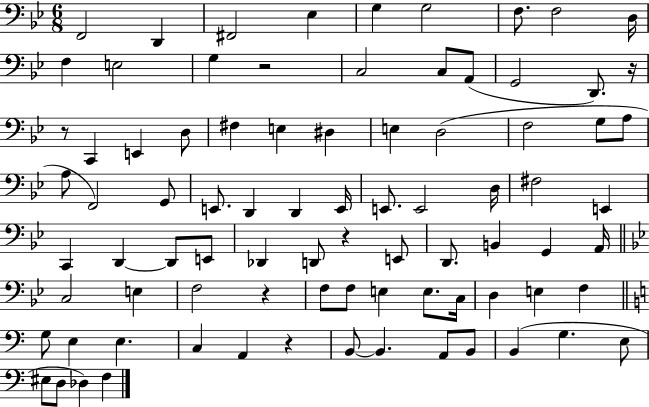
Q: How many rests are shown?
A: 6